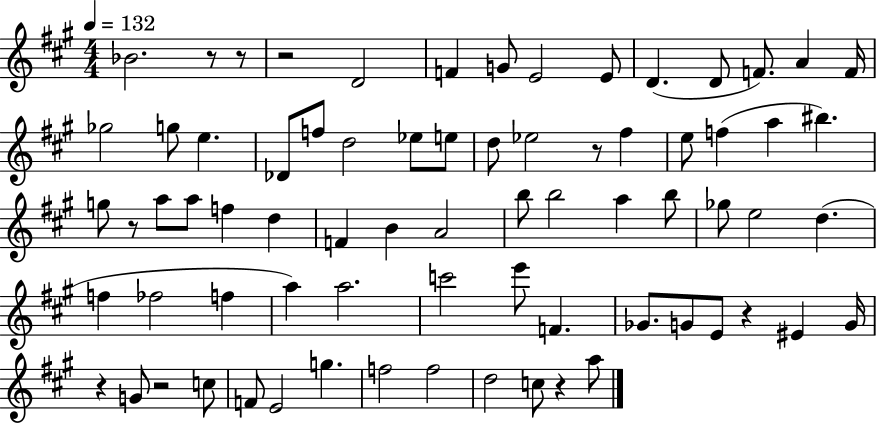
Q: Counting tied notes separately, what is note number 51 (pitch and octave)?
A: G4